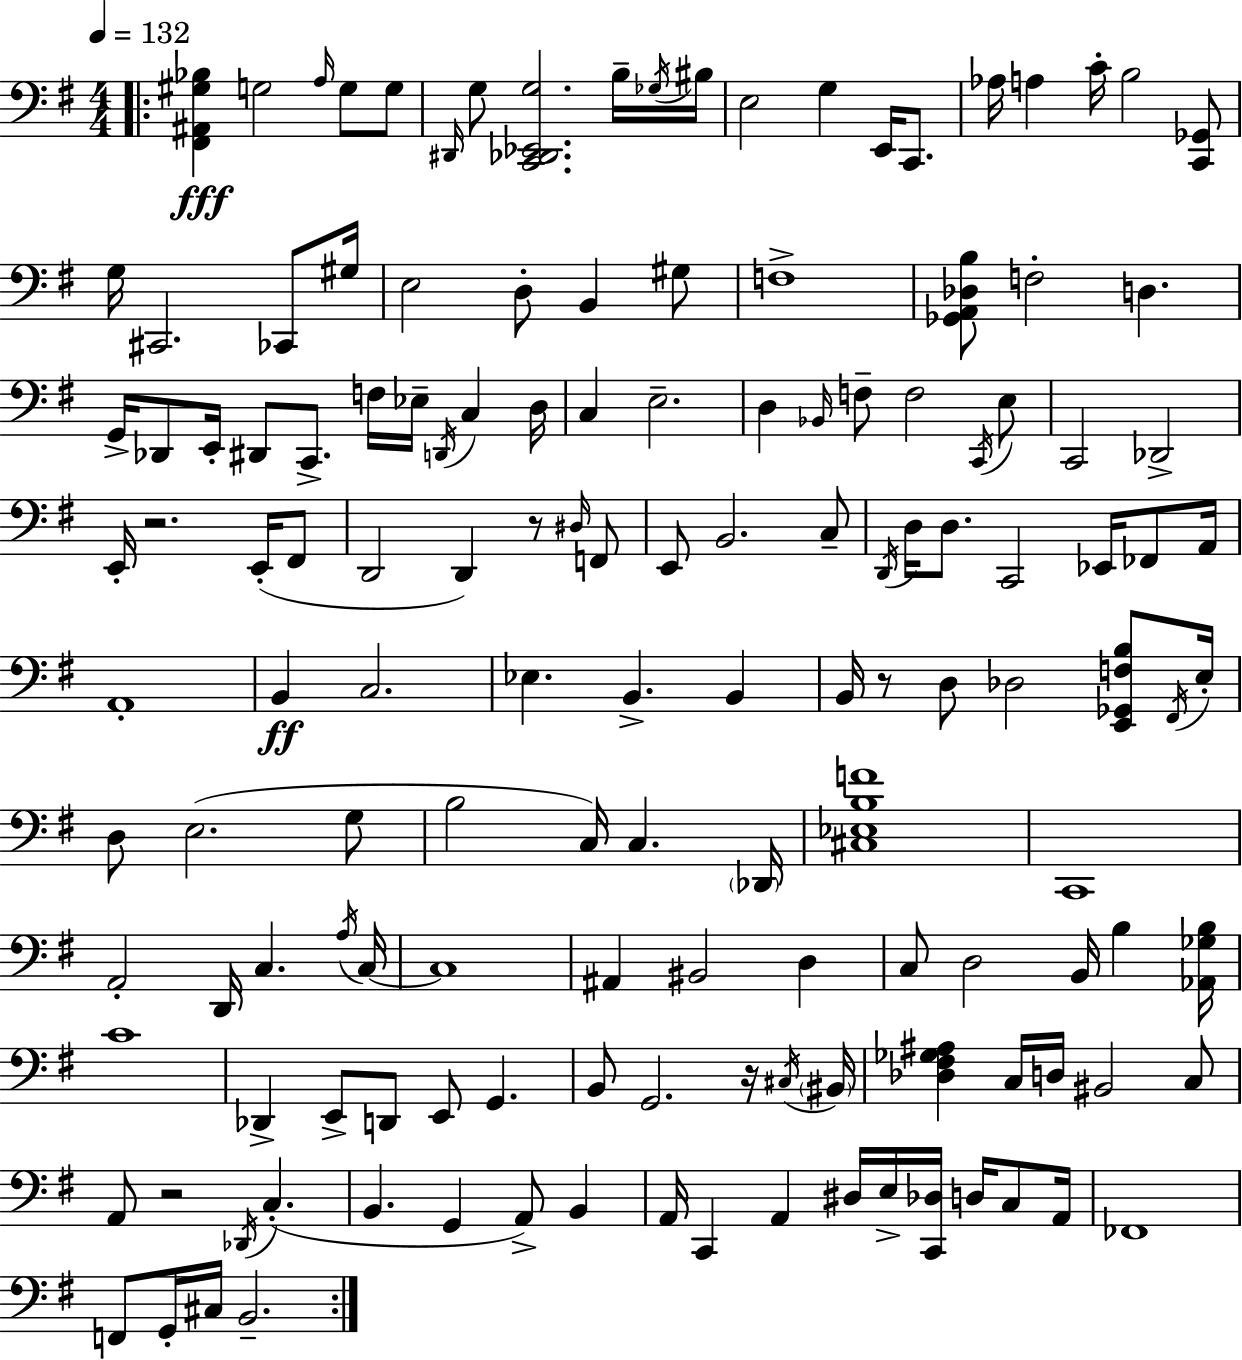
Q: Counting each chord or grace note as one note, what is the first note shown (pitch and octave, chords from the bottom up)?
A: [F#2,A#2,G#3,Bb3]